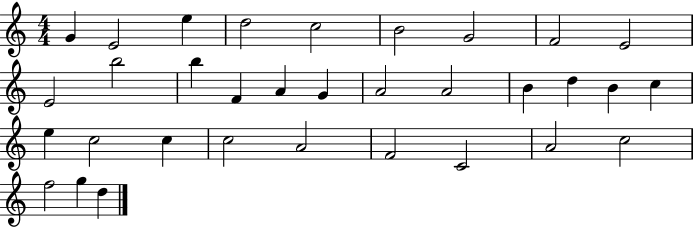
{
  \clef treble
  \numericTimeSignature
  \time 4/4
  \key c \major
  g'4 e'2 e''4 | d''2 c''2 | b'2 g'2 | f'2 e'2 | \break e'2 b''2 | b''4 f'4 a'4 g'4 | a'2 a'2 | b'4 d''4 b'4 c''4 | \break e''4 c''2 c''4 | c''2 a'2 | f'2 c'2 | a'2 c''2 | \break f''2 g''4 d''4 | \bar "|."
}